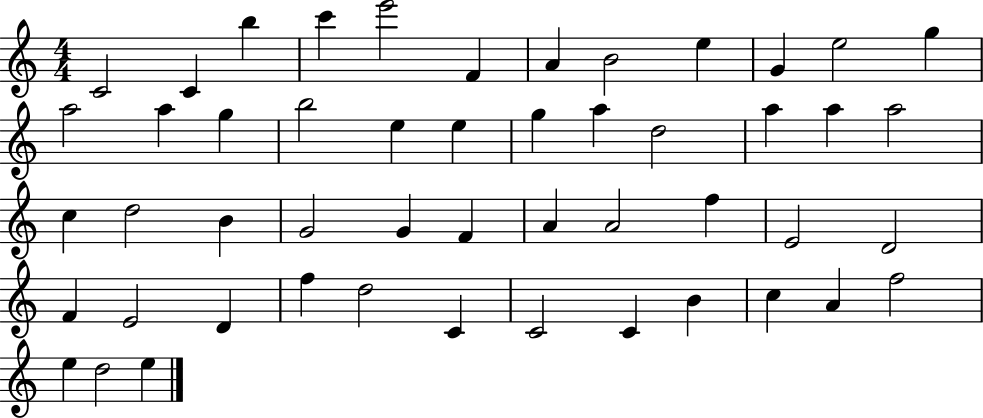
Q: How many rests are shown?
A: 0